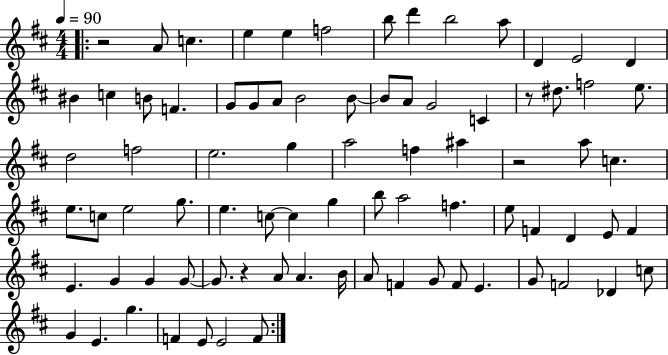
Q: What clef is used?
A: treble